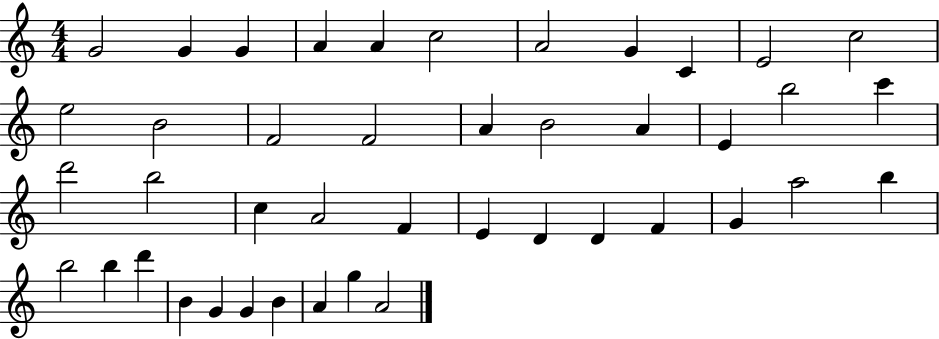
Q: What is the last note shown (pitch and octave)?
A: A4